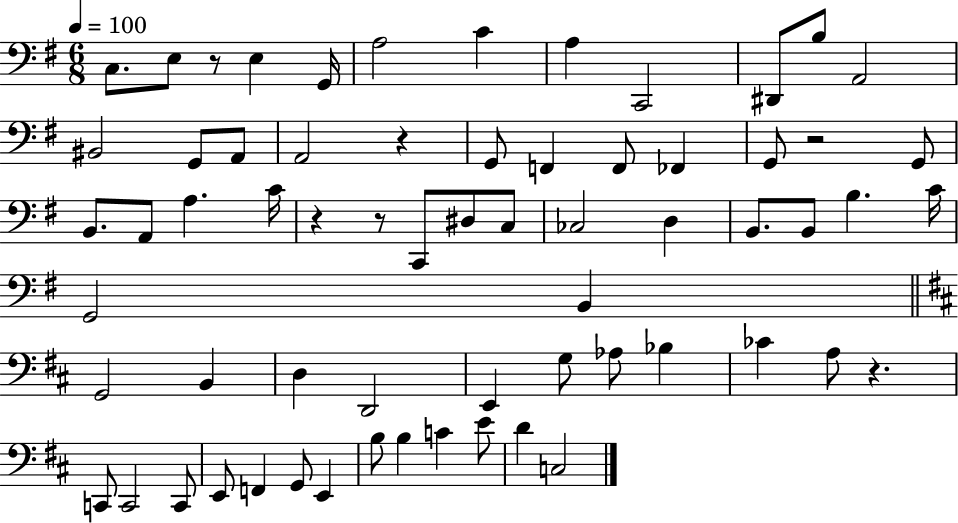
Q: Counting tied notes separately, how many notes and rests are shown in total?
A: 65